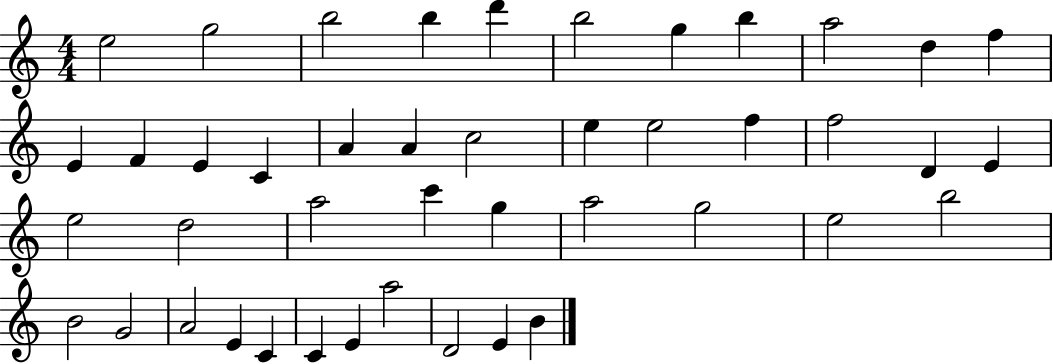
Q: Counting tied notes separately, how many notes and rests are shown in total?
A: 44